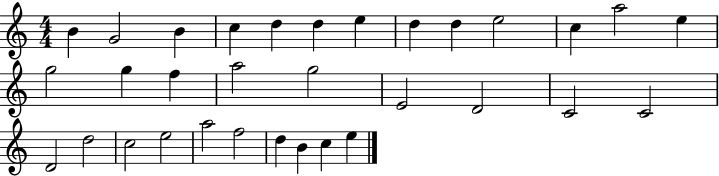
{
  \clef treble
  \numericTimeSignature
  \time 4/4
  \key c \major
  b'4 g'2 b'4 | c''4 d''4 d''4 e''4 | d''4 d''4 e''2 | c''4 a''2 e''4 | \break g''2 g''4 f''4 | a''2 g''2 | e'2 d'2 | c'2 c'2 | \break d'2 d''2 | c''2 e''2 | a''2 f''2 | d''4 b'4 c''4 e''4 | \break \bar "|."
}